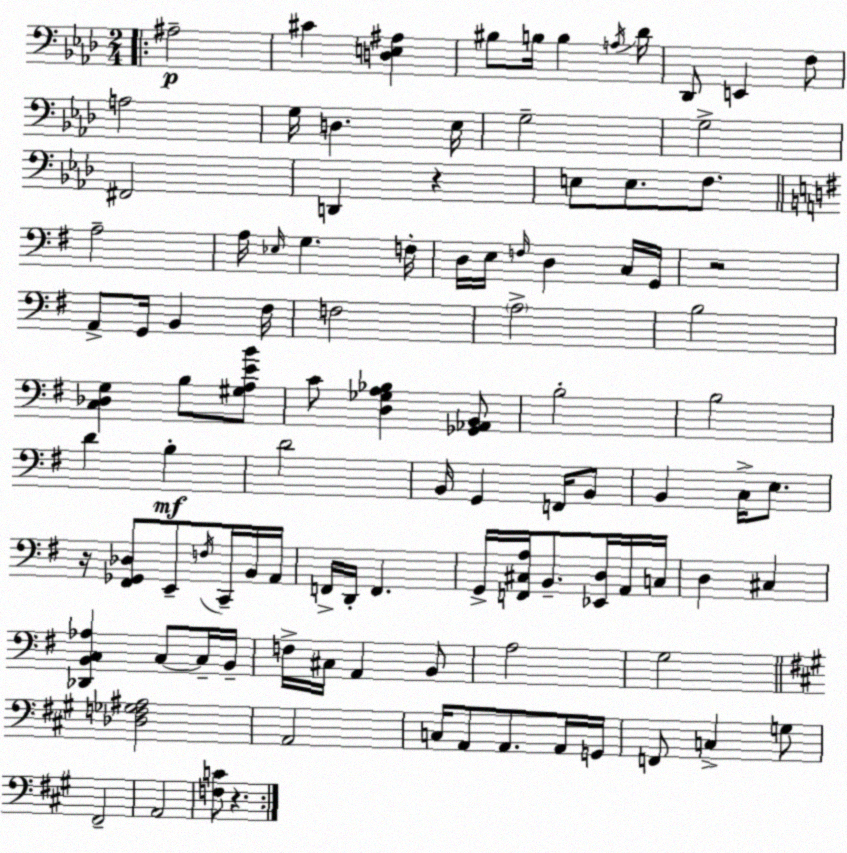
X:1
T:
M:2/4
L:1/8
K:Ab clef=bass
|: !p!!tenuto!^A,4 | ^C2 [=D,=E,^A,]2 | ^B, =B,/2 =B,2 {/=A,/2} D/2 | D,, =E,,2 F, |
=A,4 | G,/2 =D,3 E,/2 | !tenuto!G,4 | !accent!G,4 |
^F,,4 | =D,,2 z2 | =E, =E,3/2 F,3/2 ||
K:G clef=bass
!tenuto!A,4 | A,/2 {_E,/2} G,3 .=F,/2 | D,/2 E,/2 {=F,/2} D,2 C,/2 G,,/2 | z4 |
!accent!A,, G,,/2 B,,2 F,/2 | =F,4 | !accent!A,4 | B,4 |
[C,_D,G,]2 B, [^G,A,EB] | C [D,_G,A,_B,]2 [_G,,_A,,=B,,] | .B,4 | B,4 |
D2 !mf!.B,2 | D4 | B,,/2 G,,2 =F,,/2 B,, | B,,2 !accent!C,/2 E,3/2 |
z/2 [F,,_G,,_D,] !tenuto!E,, {/=F,/2} !tenuto!C,,/2 B,,/2 A,,/2 | !accent!=F,,/2 .D,,/2 =F,,3 | !accent!G,,/2 [=F,,^C,A,]/2 !tenuto!B,,3/2 [_E,,D,]/2 A,,/2 =C,/2 | D,2 ^C,2 |
[_D,,B,,C,_A,]2 C,- !tenuto!C,/2 !tenuto!B,,/2 | !accent!=F,/2 ^C,/2 A,,2 B,, | A,4 | G,4 ||
K:A clef=bass
[_D,=F,_G,^A,]4 | A,,4 | =C,/2 A,, A,,3/2 A,,/2 =G,,/2 | =F,, !accent!=C,2 =G, |
!tenuto!F,,4 | A,,4 | [=F,=C] z3 :|